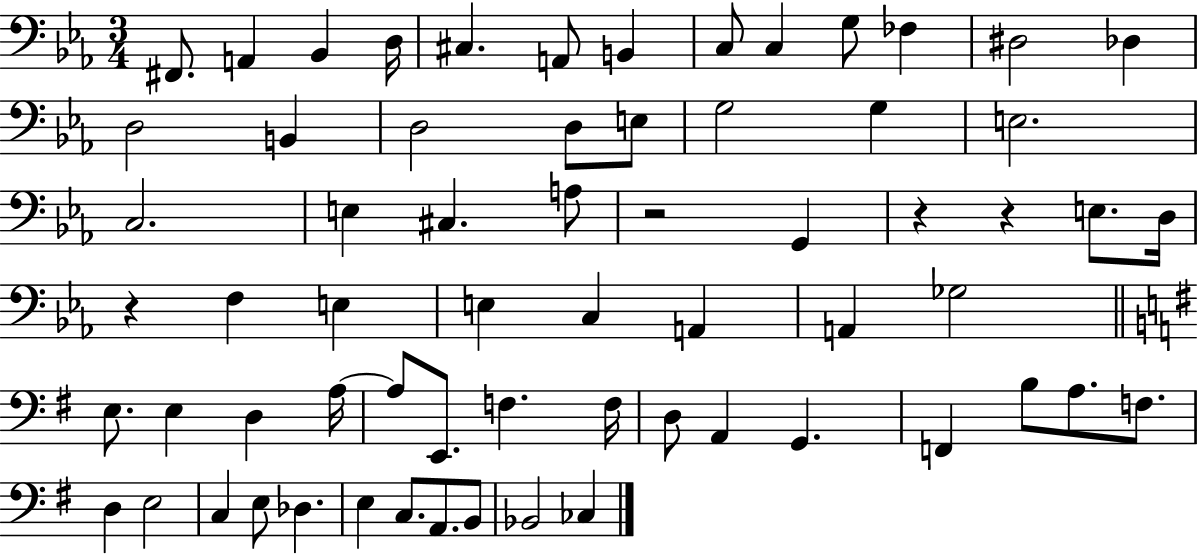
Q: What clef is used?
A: bass